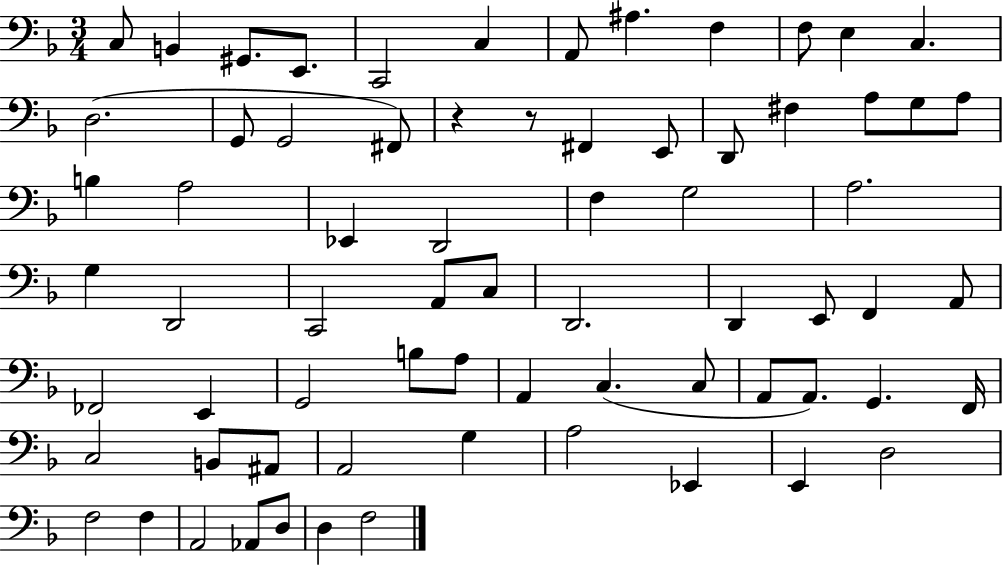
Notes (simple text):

C3/e B2/q G#2/e. E2/e. C2/h C3/q A2/e A#3/q. F3/q F3/e E3/q C3/q. D3/h. G2/e G2/h F#2/e R/q R/e F#2/q E2/e D2/e F#3/q A3/e G3/e A3/e B3/q A3/h Eb2/q D2/h F3/q G3/h A3/h. G3/q D2/h C2/h A2/e C3/e D2/h. D2/q E2/e F2/q A2/e Fb2/h E2/q G2/h B3/e A3/e A2/q C3/q. C3/e A2/e A2/e. G2/q. F2/s C3/h B2/e A#2/e A2/h G3/q A3/h Eb2/q E2/q D3/h F3/h F3/q A2/h Ab2/e D3/e D3/q F3/h